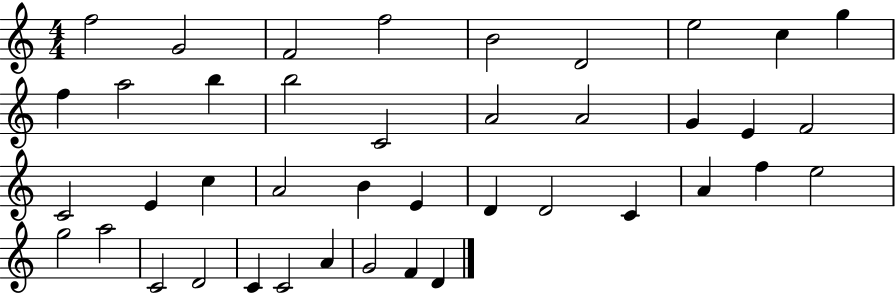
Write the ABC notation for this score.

X:1
T:
M:4/4
L:1/8
K:C
f4 G4 | F4 f4 | B4 D4 | e4 c2 g2 |
f2 a4 b2 | b4 C4 | A4 A4 | G2 E2 F4 |
C4 E2 c2 | A4 B2 E2 | D2 D4 C2 | A2 f2 e4 |
g4 a4 | C4 D4 | C2 C4 A2 | G4 F2 D2 |]